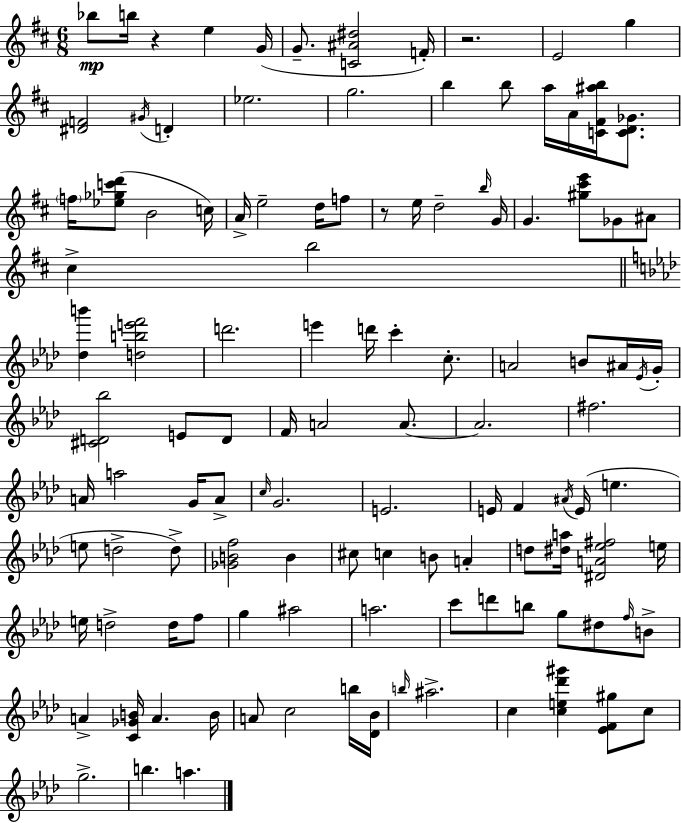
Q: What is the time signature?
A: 6/8